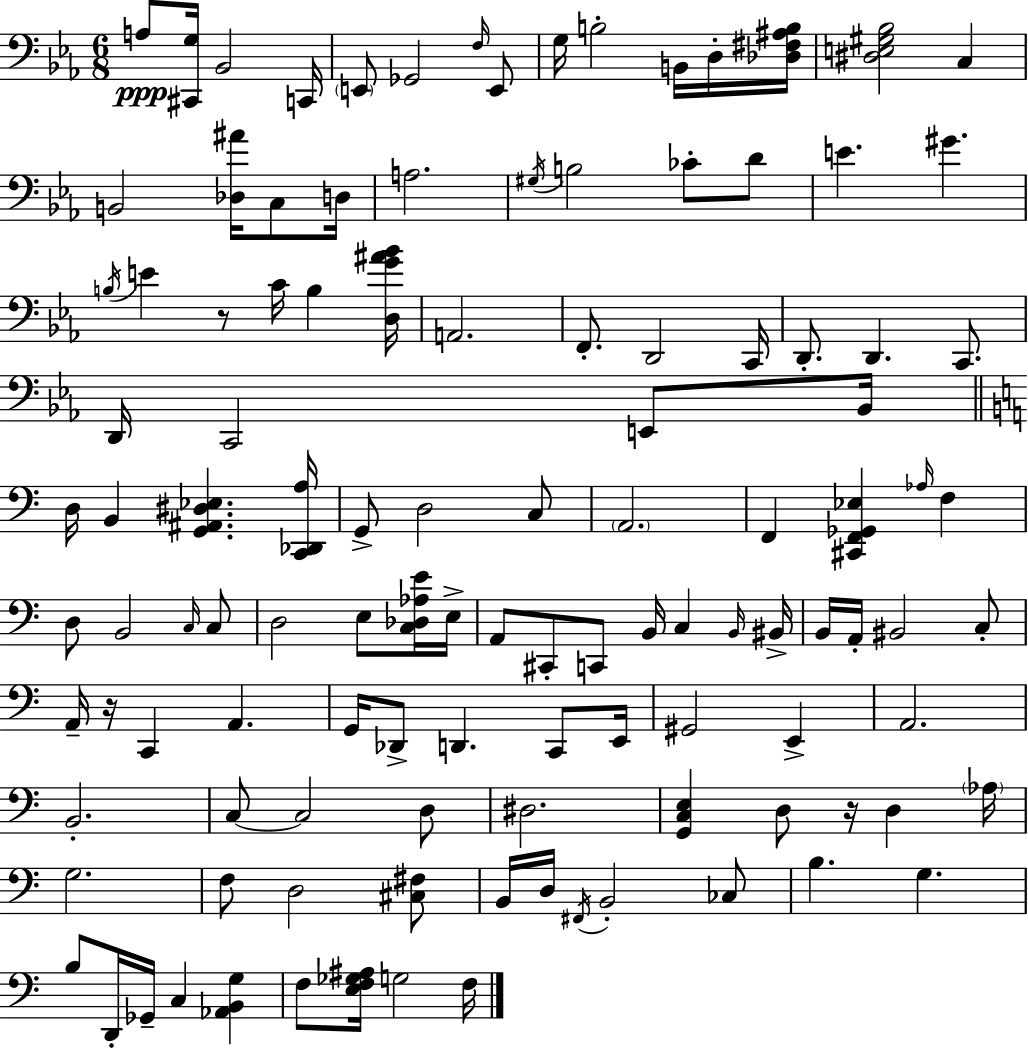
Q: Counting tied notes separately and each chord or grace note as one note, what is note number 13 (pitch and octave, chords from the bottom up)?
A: [Db3,F#3,A#3,B3]